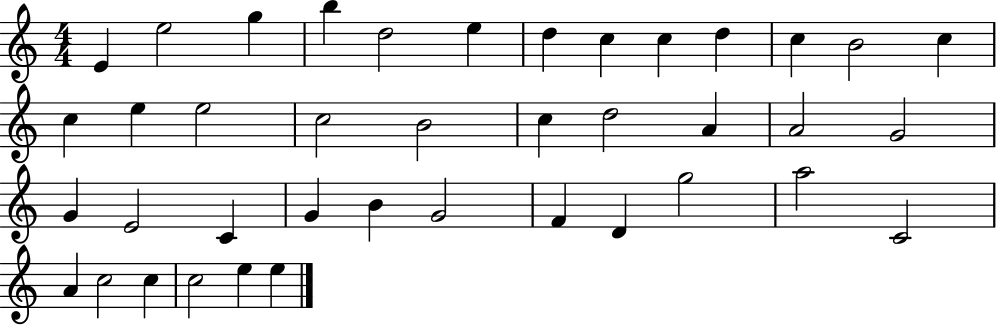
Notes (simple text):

E4/q E5/h G5/q B5/q D5/h E5/q D5/q C5/q C5/q D5/q C5/q B4/h C5/q C5/q E5/q E5/h C5/h B4/h C5/q D5/h A4/q A4/h G4/h G4/q E4/h C4/q G4/q B4/q G4/h F4/q D4/q G5/h A5/h C4/h A4/q C5/h C5/q C5/h E5/q E5/q